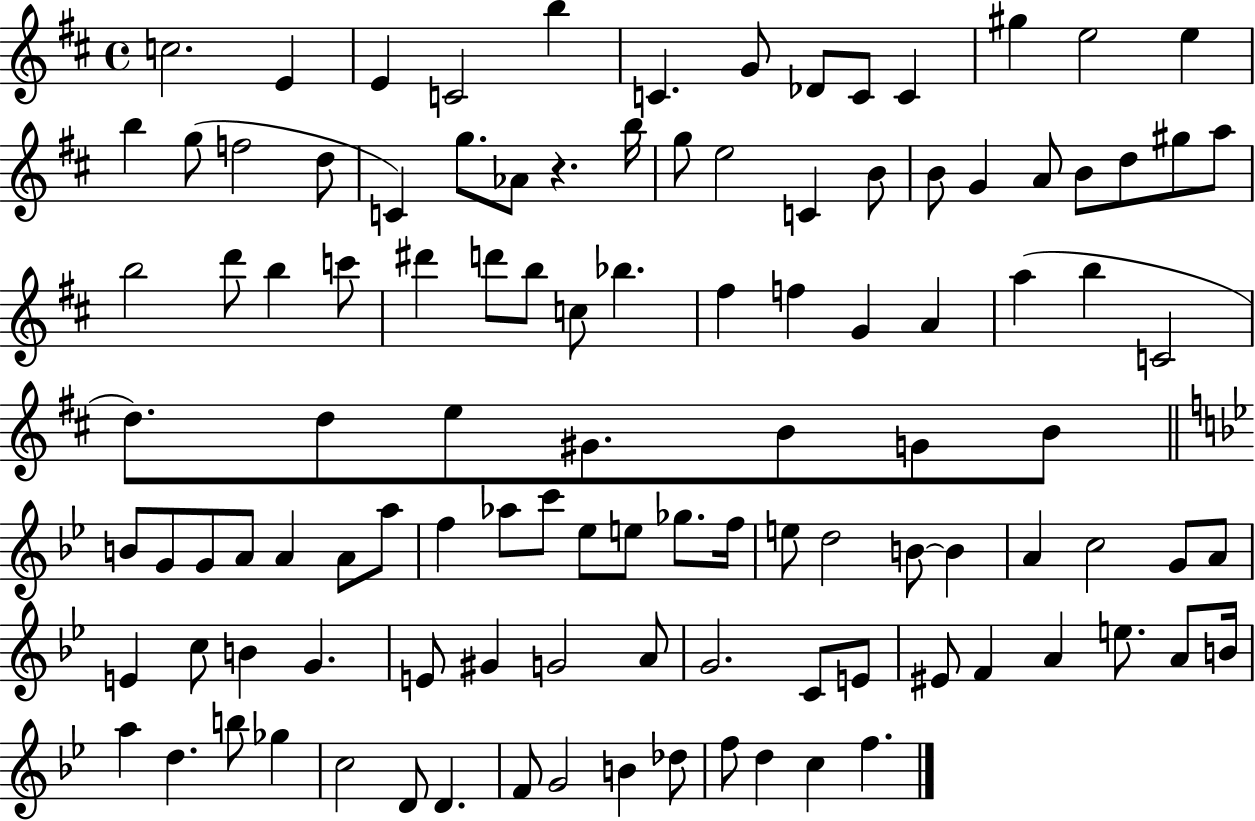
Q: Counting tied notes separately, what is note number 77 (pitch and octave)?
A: A4